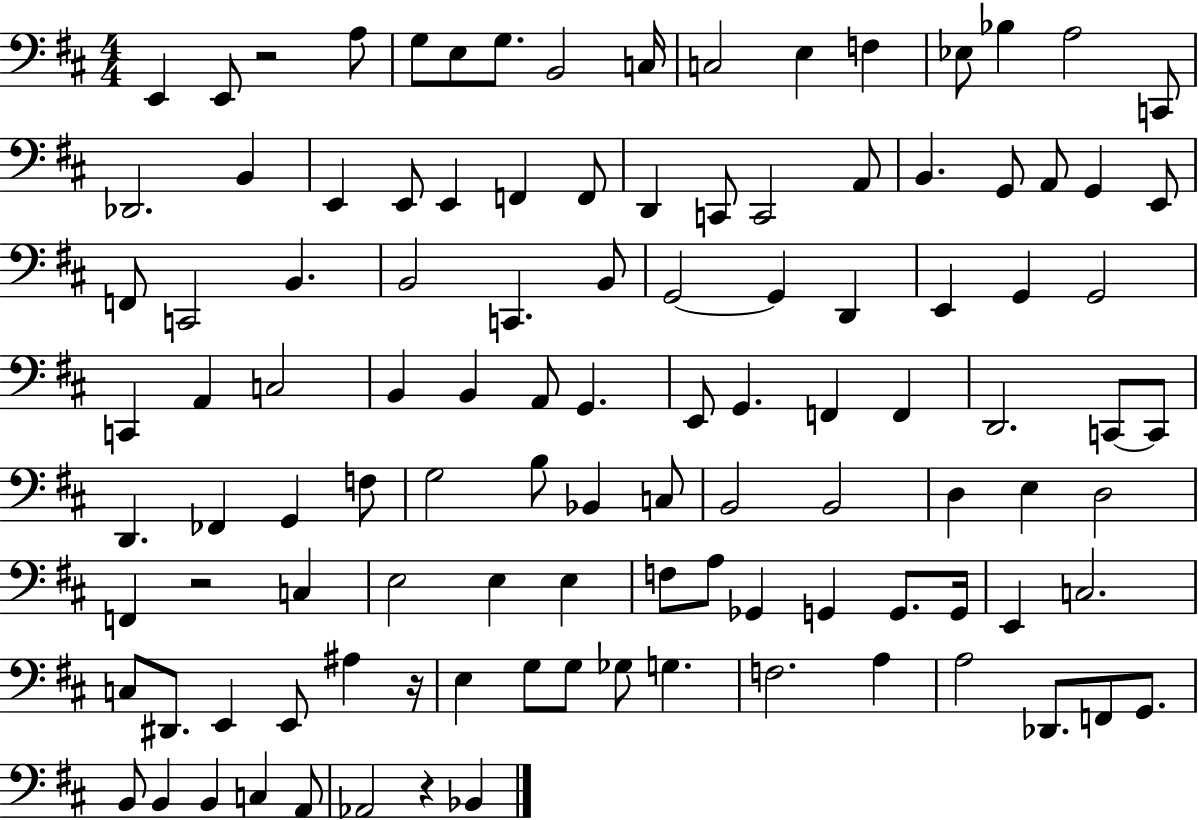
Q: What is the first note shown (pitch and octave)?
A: E2